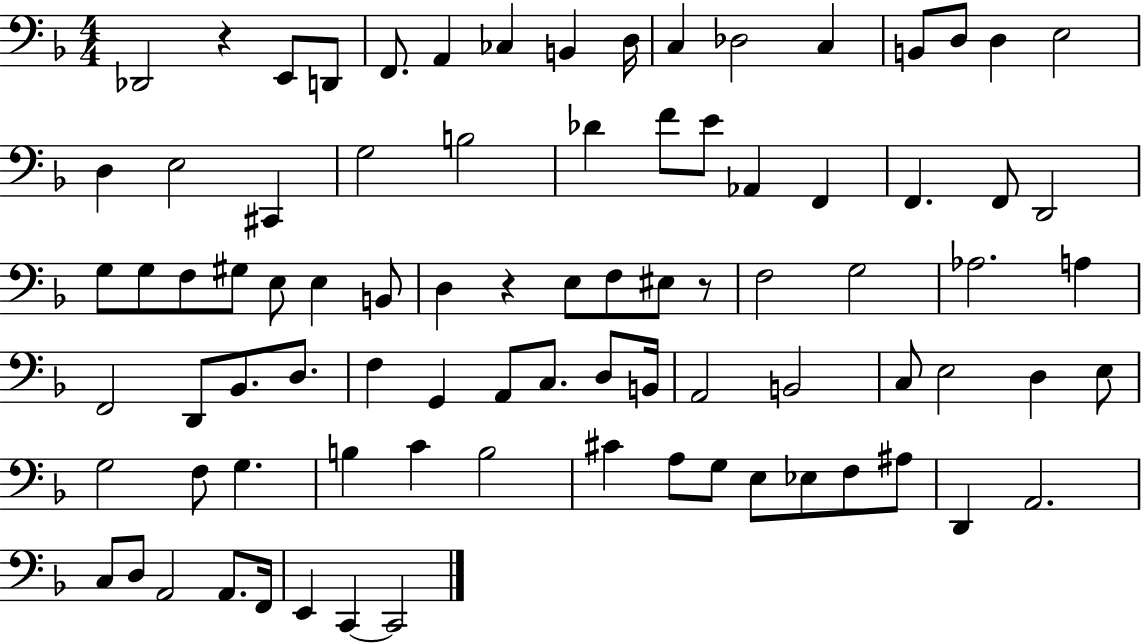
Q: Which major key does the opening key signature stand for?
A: F major